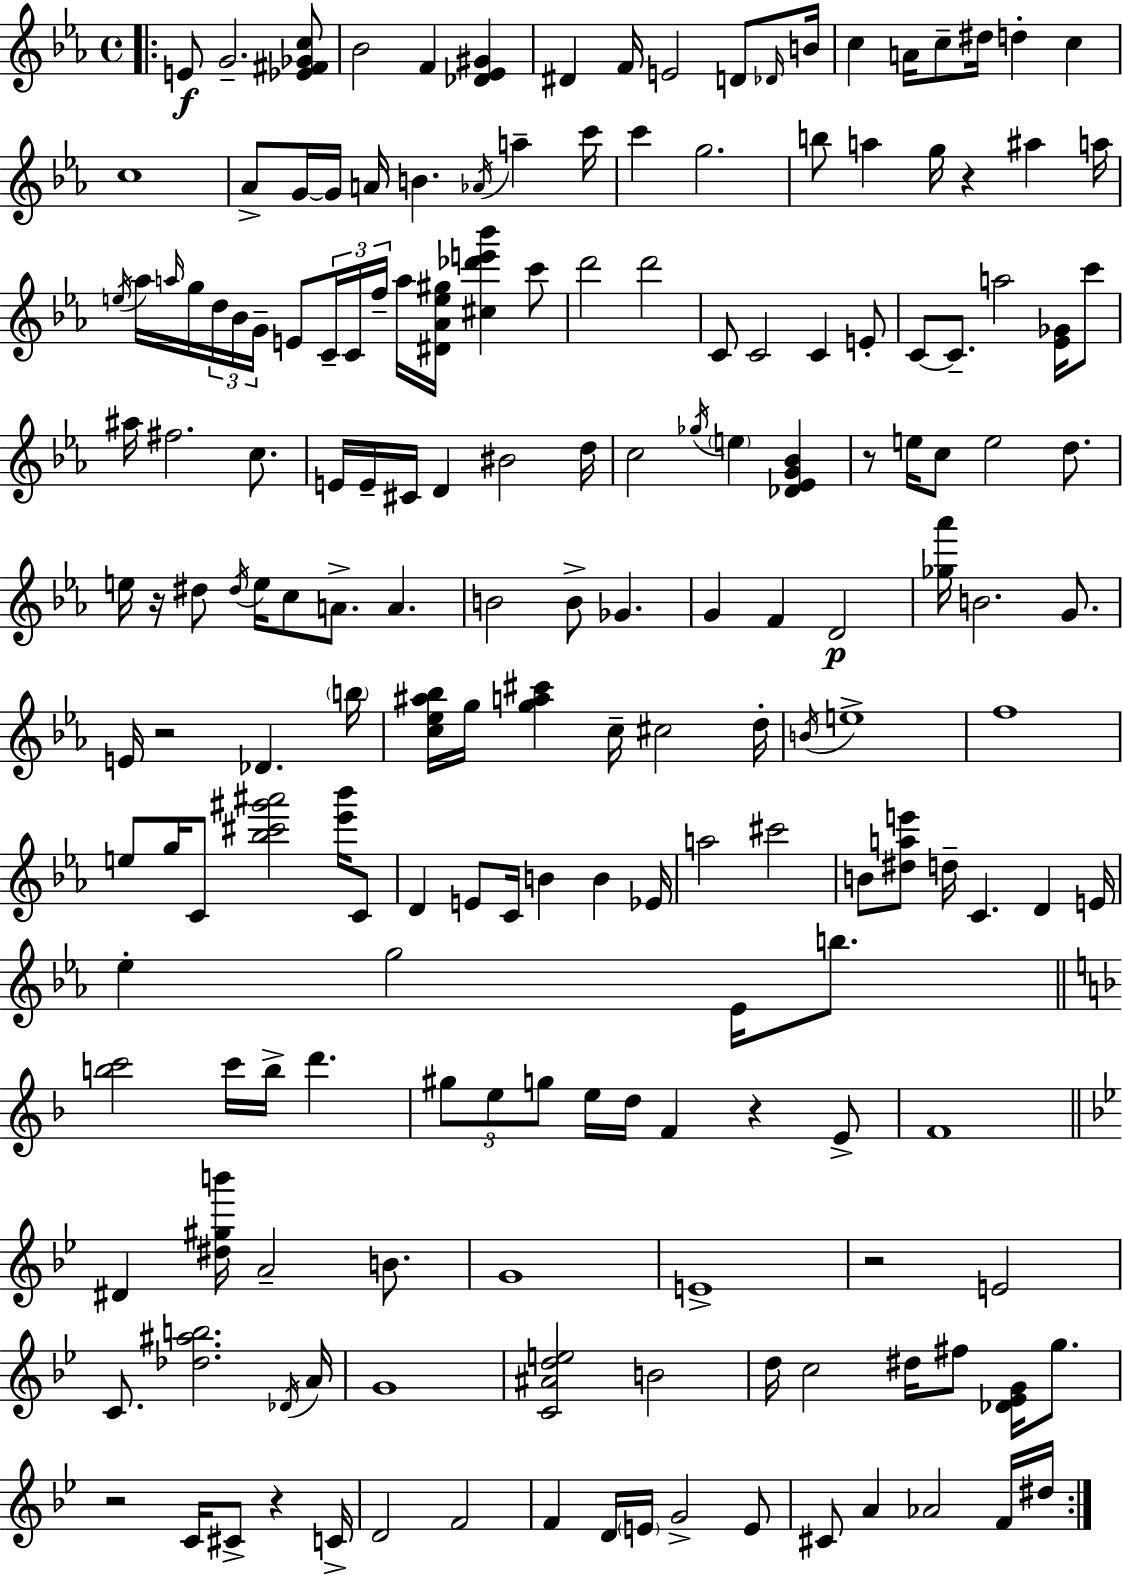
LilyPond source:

{
  \clef treble
  \time 4/4
  \defaultTimeSignature
  \key ees \major
  \repeat volta 2 { \bar ".|:" e'8\f g'2.-- <ees' fis' ges' c''>8 | bes'2 f'4 <des' ees' gis'>4 | dis'4 f'16 e'2 d'8 \grace { des'16 } b'16 | c''4 a'16 c''8-- dis''16 d''4-. c''4 | \break c''1 | aes'8-> g'16~ g'16 a'16 b'4. \acciaccatura { aes'16 } a''4-- c'''16 | c'''4 g''2. | b''8 a''4 g''16 r4 ais''4 a''16 | \break \acciaccatura { e''16 } aes''16 \grace { a''16 } g''16 \tuplet 3/2 { d''16 bes'16 g'16-- } e'8 \tuplet 3/2 { c'16-- c'16 f''16-- } a''16 <dis' aes' e'' gis''>16 <cis'' des''' e''' bes'''>4 c'''8 | d'''2 d'''2 | c'8 c'2 c'4 e'8-. | c'8~ c'8.-- a''2 <ees' ges'>16 c'''8 | \break ais''16 fis''2. c''8. | e'16 e'16-- cis'16 d'4 bis'2 d''16 | c''2 \acciaccatura { ges''16 } \parenthesize e''4 <des' ees' g' bes'>4 | r8 e''16 c''8 e''2 d''8. | \break e''16 r16 dis''8 \acciaccatura { dis''16 } e''16 c''8 a'8.-> a'4. | b'2 b'8-> ges'4. | g'4 f'4 d'2\p | <ges'' aes'''>16 b'2. g'8. | \break e'16 r2 des'4. \parenthesize b''16 | <c'' ees'' ais'' bes''>16 g''16 <g'' a'' cis'''>4 c''16-- cis''2 d''16-. | \acciaccatura { b'16 } e''1-> | f''1 | \break e''8 g''16 c'8 <bes'' cis''' gis''' ais'''>2 <ees''' bes'''>16 c'8 | d'4 e'8 c'16 b'4 b'4 ees'16 | a''2 cis'''2 | b'8 <dis'' a'' e'''>8 d''16-- c'4. d'4 e'16 | \break ees''4-. g''2 ees'16 b''8. | \bar "||" \break \key d \minor <b'' c'''>2 c'''16 b''16-> d'''4. | \tuplet 3/2 { gis''8 e''8 g''8 } e''16 d''16 f'4 r4 e'8-> | f'1 | \bar "||" \break \key bes \major dis'4 <dis'' gis'' b'''>16 a'2-- b'8. | g'1 | e'1-> | r2 e'2 | \break c'8. <des'' ais'' b''>2. \acciaccatura { des'16 } a'16 | g'1 | <c' ais' d'' e''>2 b'2 | d''16 c''2 dis''16 fis''8 <des' ees' g'>16 g''8. | \break r2 c'16 cis'8-> r4 c'16-> | d'2 f'2 | f'4 d'16 \parenthesize e'16 g'2-> e'8 | cis'8 a'4 aes'2 f'16 dis''16 | \break }
}